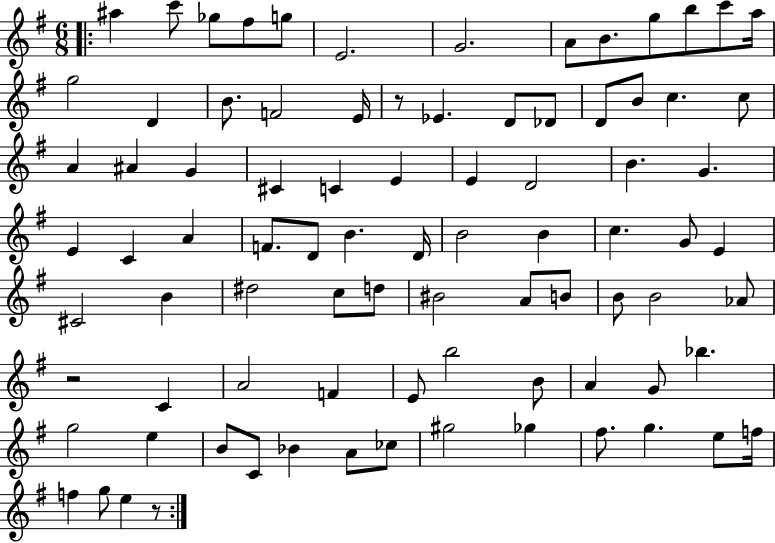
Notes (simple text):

A#5/q C6/e Gb5/e F#5/e G5/e E4/h. G4/h. A4/e B4/e. G5/e B5/e C6/e A5/s G5/h D4/q B4/e. F4/h E4/s R/e Eb4/q. D4/e Db4/e D4/e B4/e C5/q. C5/e A4/q A#4/q G4/q C#4/q C4/q E4/q E4/q D4/h B4/q. G4/q. E4/q C4/q A4/q F4/e. D4/e B4/q. D4/s B4/h B4/q C5/q. G4/e E4/q C#4/h B4/q D#5/h C5/e D5/e B#4/h A4/e B4/e B4/e B4/h Ab4/e R/h C4/q A4/h F4/q E4/e B5/h B4/e A4/q G4/e Bb5/q. G5/h E5/q B4/e C4/e Bb4/q A4/e Cb5/e G#5/h Gb5/q F#5/e. G5/q. E5/e F5/s F5/q G5/e E5/q R/e